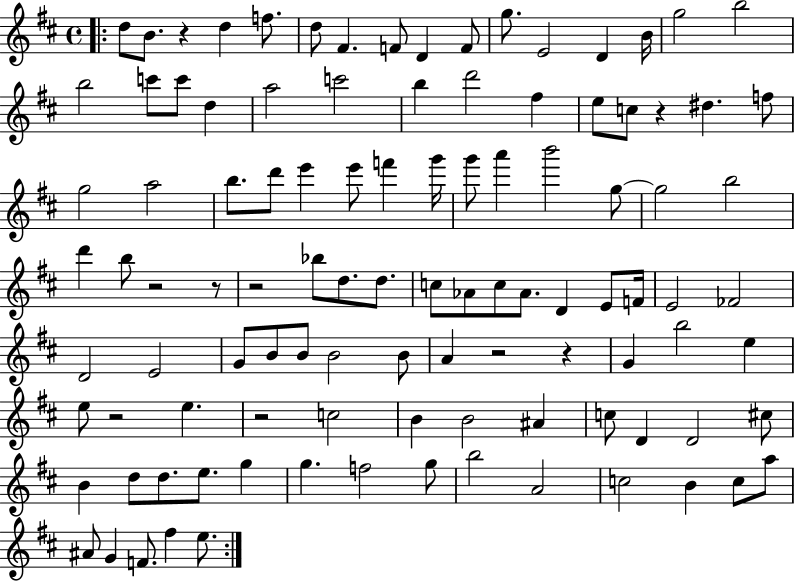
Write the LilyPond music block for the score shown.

{
  \clef treble
  \time 4/4
  \defaultTimeSignature
  \key d \major
  \repeat volta 2 { \bar ".|:" d''8 b'8. r4 d''4 f''8. | d''8 fis'4. f'8 d'4 f'8 | g''8. e'2 d'4 b'16 | g''2 b''2 | \break b''2 c'''8 c'''8 d''4 | a''2 c'''2 | b''4 d'''2 fis''4 | e''8 c''8 r4 dis''4. f''8 | \break g''2 a''2 | b''8. d'''8 e'''4 e'''8 f'''4 g'''16 | g'''8 a'''4 b'''2 g''8~ | g''2 b''2 | \break d'''4 b''8 r2 r8 | r2 bes''8 d''8. d''8. | c''8 aes'8 c''8 aes'8. d'4 e'8 f'16 | e'2 fes'2 | \break d'2 e'2 | g'8 b'8 b'8 b'2 b'8 | a'4 r2 r4 | g'4 b''2 e''4 | \break e''8 r2 e''4. | r2 c''2 | b'4 b'2 ais'4 | c''8 d'4 d'2 cis''8 | \break b'4 d''8 d''8. e''8. g''4 | g''4. f''2 g''8 | b''2 a'2 | c''2 b'4 c''8 a''8 | \break ais'8 g'4 f'8. fis''4 e''8. | }
}